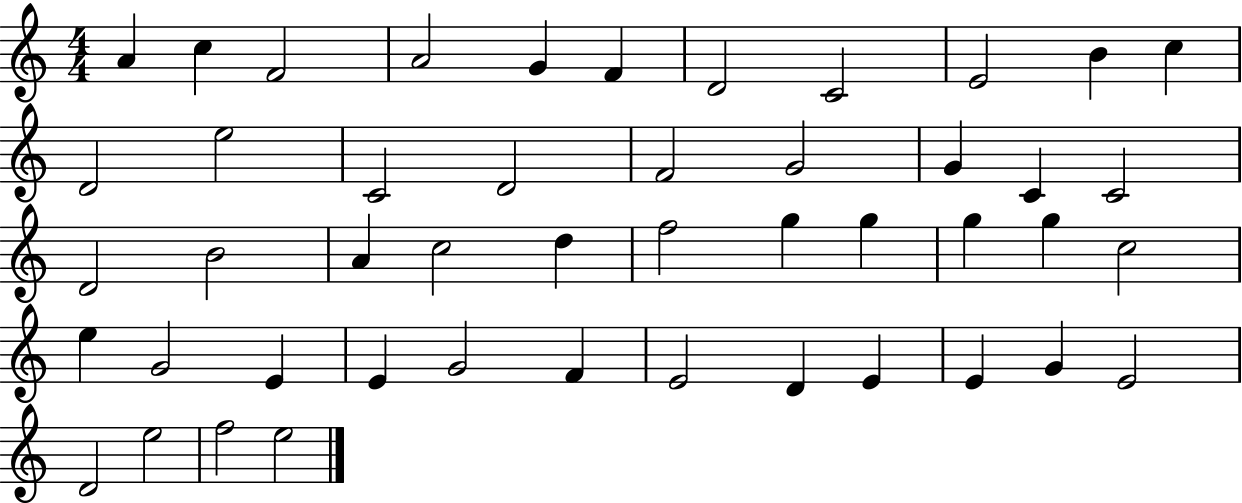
A4/q C5/q F4/h A4/h G4/q F4/q D4/h C4/h E4/h B4/q C5/q D4/h E5/h C4/h D4/h F4/h G4/h G4/q C4/q C4/h D4/h B4/h A4/q C5/h D5/q F5/h G5/q G5/q G5/q G5/q C5/h E5/q G4/h E4/q E4/q G4/h F4/q E4/h D4/q E4/q E4/q G4/q E4/h D4/h E5/h F5/h E5/h